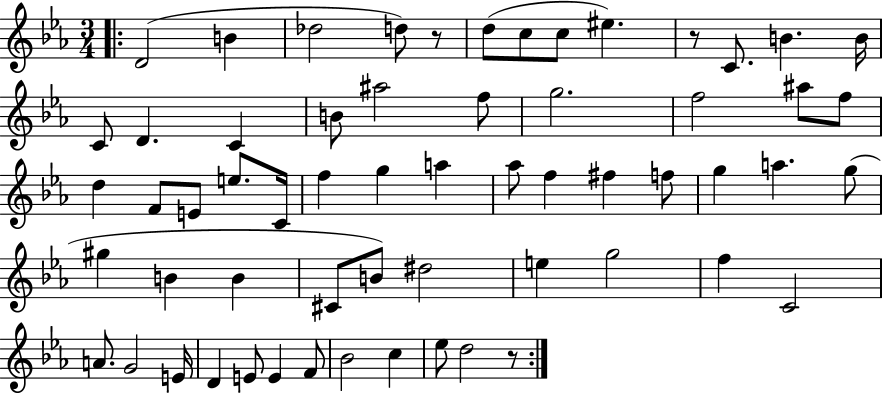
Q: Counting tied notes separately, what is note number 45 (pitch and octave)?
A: F5